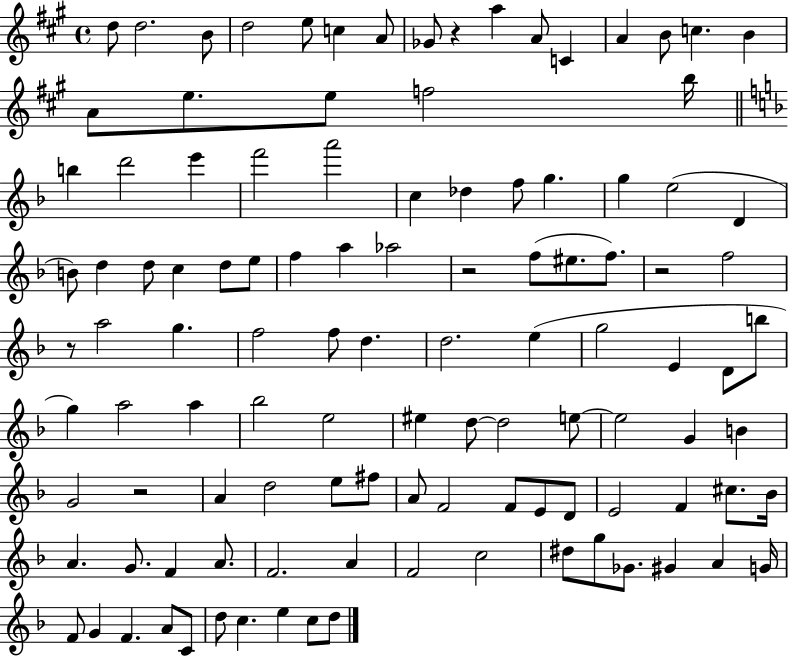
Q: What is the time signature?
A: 4/4